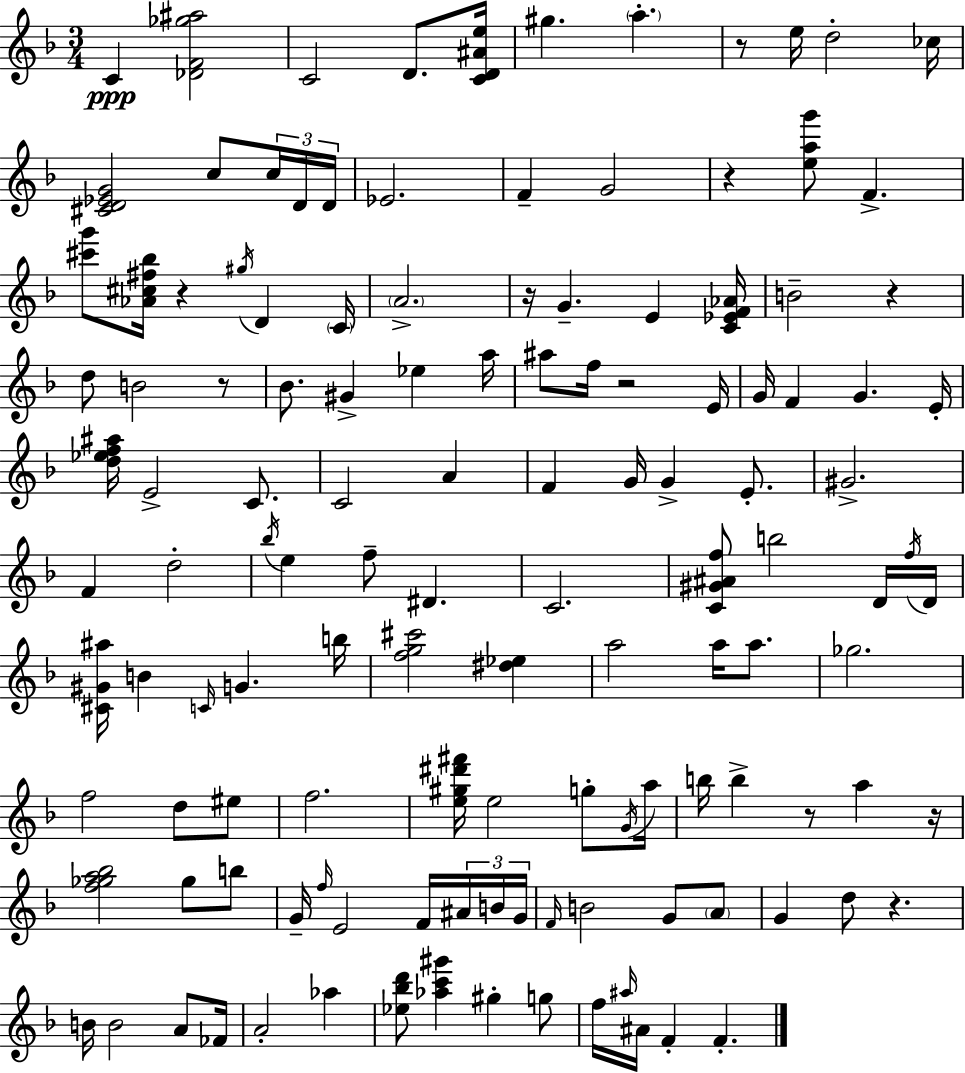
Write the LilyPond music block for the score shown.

{
  \clef treble
  \numericTimeSignature
  \time 3/4
  \key f \major
  c'4\ppp <des' f' ges'' ais''>2 | c'2 d'8. <c' d' ais' e''>16 | gis''4. \parenthesize a''4.-. | r8 e''16 d''2-. ces''16 | \break <cis' d' ees' g'>2 c''8 \tuplet 3/2 { c''16 d'16 d'16 } | ees'2. | f'4-- g'2 | r4 <e'' a'' g'''>8 f'4.-> | \break <cis''' g'''>8 <aes' cis'' fis'' bes''>16 r4 \acciaccatura { gis''16 } d'4 \parenthesize c'16 | \parenthesize a'2.-> | r16 g'4.-- e'4 <c' ees' f' aes'>16 | b'2-- r4 | \break d''8 b'2 r8 | bes'8. gis'4-> ees''4 a''16 | ais''8 f''16 r2 e'16 | g'16 f'4 g'4. e'16-. | \break <d'' ees'' f'' ais''>16 e'2-> c'8. | c'2 a'4 | f'4 g'16 g'4-> e'8.-. | gis'2.-> | \break f'4 d''2-. | \acciaccatura { bes''16 } e''4 f''8-- dis'4. | c'2. | <c' gis' ais' f''>8 b''2 d'16 \acciaccatura { f''16 } d'16 | \break <cis' gis' ais''>16 b'4 \grace { c'16 } g'4. b''16 | <f'' g'' cis'''>2 <dis'' ees''>4 | a''2 a''16 a''8. | ges''2. | \break f''2 d''8 eis''8 | f''2. | <e'' gis'' dis''' fis'''>16 e''2 g''8-. \acciaccatura { g'16 } a''16 | b''16 b''4-> r8 a''4 r16 | \break <f'' ges'' a'' bes''>2 ges''8 b''8 | g'16-- \grace { f''16 } e'2 f'16 \tuplet 3/2 { ais'16 b'16 g'16 } | \grace { f'16 } b'2 g'8 \parenthesize a'8 | g'4 d''8 r4. | \break b'16 b'2 a'8 fes'16 | a'2-. aes''4 | <ees'' bes'' d'''>8 <aes'' c''' gis'''>4 gis''4-. g''8 | f''16 \grace { ais''16 } ais'16 f'4-. f'4.-. | \break \bar "|."
}